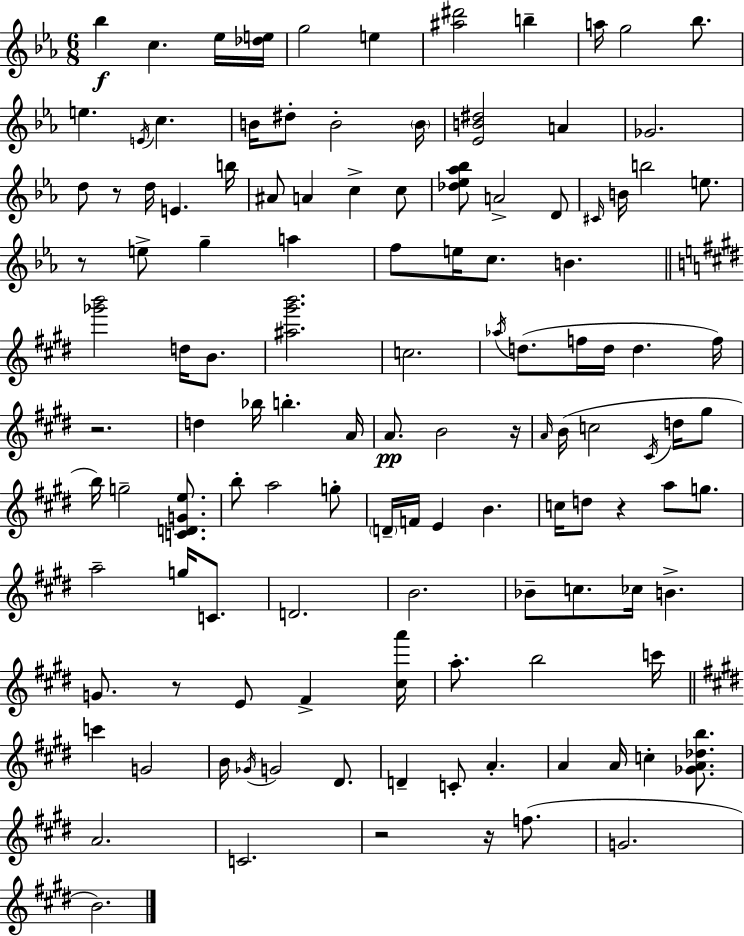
{
  \clef treble
  \numericTimeSignature
  \time 6/8
  \key ees \major
  bes''4\f c''4. ees''16 <des'' e''>16 | g''2 e''4 | <ais'' dis'''>2 b''4-- | a''16 g''2 bes''8. | \break e''4. \acciaccatura { e'16 } c''4. | b'16 dis''8-. b'2-. \parenthesize b'16 | <ees' b' dis''>2 a'4 | ges'2. | \break d''8 r8 d''16 e'4. b''16 | ais'8 a'4 c''4-> c''8 | <des'' ees'' aes'' bes''>8 a'2-> d'8 | \grace { cis'16 } b'16 b''2 e''8. | \break r8 e''8-> g''4-- a''4 | f''8 e''16 c''8. b'4. | \bar "||" \break \key e \major <ges''' b'''>2 d''16 b'8. | <ais'' gis''' b'''>2. | c''2. | \acciaccatura { aes''16 } d''8.( f''16 d''16 d''4. f''16) | \break r2. | d''4 bes''16 b''4.-. a'16 | a'8.\pp b'2 r16 | \grace { a'16 } b'16( c''2 \acciaccatura { cis'16 } d''16 gis''8 | \break b''16) g''2-- <c' d' g' e''>8. | b''8-. a''2 g''8-. | \parenthesize d'16-- f'16 e'4 b'4. | c''16 d''8 r4 a''8 g''8. | \break a''2-- g''16 c'8. | d'2. | b'2. | bes'8-- c''8. ces''16 b'4.-> | \break g'8. r8 e'8 fis'4-> <cis'' a'''>16 | a''8.-. b''2 c'''16 | \bar "||" \break \key e \major c'''4 g'2 | b'16 \acciaccatura { ges'16 } g'2 dis'8. | d'4-- c'8-. a'4.-. | a'4 a'16 c''4-. <ges' a' des'' b''>8. | \break a'2. | c'2. | r2 r16 f''8.( | g'2. | \break b'2.) | \bar "|."
}